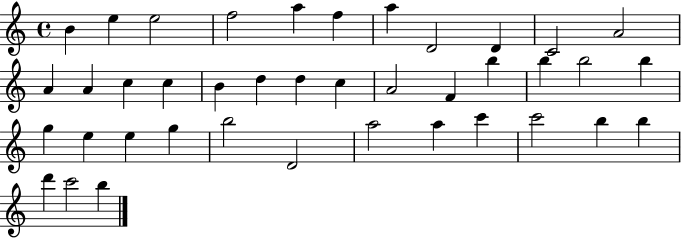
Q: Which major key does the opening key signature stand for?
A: C major